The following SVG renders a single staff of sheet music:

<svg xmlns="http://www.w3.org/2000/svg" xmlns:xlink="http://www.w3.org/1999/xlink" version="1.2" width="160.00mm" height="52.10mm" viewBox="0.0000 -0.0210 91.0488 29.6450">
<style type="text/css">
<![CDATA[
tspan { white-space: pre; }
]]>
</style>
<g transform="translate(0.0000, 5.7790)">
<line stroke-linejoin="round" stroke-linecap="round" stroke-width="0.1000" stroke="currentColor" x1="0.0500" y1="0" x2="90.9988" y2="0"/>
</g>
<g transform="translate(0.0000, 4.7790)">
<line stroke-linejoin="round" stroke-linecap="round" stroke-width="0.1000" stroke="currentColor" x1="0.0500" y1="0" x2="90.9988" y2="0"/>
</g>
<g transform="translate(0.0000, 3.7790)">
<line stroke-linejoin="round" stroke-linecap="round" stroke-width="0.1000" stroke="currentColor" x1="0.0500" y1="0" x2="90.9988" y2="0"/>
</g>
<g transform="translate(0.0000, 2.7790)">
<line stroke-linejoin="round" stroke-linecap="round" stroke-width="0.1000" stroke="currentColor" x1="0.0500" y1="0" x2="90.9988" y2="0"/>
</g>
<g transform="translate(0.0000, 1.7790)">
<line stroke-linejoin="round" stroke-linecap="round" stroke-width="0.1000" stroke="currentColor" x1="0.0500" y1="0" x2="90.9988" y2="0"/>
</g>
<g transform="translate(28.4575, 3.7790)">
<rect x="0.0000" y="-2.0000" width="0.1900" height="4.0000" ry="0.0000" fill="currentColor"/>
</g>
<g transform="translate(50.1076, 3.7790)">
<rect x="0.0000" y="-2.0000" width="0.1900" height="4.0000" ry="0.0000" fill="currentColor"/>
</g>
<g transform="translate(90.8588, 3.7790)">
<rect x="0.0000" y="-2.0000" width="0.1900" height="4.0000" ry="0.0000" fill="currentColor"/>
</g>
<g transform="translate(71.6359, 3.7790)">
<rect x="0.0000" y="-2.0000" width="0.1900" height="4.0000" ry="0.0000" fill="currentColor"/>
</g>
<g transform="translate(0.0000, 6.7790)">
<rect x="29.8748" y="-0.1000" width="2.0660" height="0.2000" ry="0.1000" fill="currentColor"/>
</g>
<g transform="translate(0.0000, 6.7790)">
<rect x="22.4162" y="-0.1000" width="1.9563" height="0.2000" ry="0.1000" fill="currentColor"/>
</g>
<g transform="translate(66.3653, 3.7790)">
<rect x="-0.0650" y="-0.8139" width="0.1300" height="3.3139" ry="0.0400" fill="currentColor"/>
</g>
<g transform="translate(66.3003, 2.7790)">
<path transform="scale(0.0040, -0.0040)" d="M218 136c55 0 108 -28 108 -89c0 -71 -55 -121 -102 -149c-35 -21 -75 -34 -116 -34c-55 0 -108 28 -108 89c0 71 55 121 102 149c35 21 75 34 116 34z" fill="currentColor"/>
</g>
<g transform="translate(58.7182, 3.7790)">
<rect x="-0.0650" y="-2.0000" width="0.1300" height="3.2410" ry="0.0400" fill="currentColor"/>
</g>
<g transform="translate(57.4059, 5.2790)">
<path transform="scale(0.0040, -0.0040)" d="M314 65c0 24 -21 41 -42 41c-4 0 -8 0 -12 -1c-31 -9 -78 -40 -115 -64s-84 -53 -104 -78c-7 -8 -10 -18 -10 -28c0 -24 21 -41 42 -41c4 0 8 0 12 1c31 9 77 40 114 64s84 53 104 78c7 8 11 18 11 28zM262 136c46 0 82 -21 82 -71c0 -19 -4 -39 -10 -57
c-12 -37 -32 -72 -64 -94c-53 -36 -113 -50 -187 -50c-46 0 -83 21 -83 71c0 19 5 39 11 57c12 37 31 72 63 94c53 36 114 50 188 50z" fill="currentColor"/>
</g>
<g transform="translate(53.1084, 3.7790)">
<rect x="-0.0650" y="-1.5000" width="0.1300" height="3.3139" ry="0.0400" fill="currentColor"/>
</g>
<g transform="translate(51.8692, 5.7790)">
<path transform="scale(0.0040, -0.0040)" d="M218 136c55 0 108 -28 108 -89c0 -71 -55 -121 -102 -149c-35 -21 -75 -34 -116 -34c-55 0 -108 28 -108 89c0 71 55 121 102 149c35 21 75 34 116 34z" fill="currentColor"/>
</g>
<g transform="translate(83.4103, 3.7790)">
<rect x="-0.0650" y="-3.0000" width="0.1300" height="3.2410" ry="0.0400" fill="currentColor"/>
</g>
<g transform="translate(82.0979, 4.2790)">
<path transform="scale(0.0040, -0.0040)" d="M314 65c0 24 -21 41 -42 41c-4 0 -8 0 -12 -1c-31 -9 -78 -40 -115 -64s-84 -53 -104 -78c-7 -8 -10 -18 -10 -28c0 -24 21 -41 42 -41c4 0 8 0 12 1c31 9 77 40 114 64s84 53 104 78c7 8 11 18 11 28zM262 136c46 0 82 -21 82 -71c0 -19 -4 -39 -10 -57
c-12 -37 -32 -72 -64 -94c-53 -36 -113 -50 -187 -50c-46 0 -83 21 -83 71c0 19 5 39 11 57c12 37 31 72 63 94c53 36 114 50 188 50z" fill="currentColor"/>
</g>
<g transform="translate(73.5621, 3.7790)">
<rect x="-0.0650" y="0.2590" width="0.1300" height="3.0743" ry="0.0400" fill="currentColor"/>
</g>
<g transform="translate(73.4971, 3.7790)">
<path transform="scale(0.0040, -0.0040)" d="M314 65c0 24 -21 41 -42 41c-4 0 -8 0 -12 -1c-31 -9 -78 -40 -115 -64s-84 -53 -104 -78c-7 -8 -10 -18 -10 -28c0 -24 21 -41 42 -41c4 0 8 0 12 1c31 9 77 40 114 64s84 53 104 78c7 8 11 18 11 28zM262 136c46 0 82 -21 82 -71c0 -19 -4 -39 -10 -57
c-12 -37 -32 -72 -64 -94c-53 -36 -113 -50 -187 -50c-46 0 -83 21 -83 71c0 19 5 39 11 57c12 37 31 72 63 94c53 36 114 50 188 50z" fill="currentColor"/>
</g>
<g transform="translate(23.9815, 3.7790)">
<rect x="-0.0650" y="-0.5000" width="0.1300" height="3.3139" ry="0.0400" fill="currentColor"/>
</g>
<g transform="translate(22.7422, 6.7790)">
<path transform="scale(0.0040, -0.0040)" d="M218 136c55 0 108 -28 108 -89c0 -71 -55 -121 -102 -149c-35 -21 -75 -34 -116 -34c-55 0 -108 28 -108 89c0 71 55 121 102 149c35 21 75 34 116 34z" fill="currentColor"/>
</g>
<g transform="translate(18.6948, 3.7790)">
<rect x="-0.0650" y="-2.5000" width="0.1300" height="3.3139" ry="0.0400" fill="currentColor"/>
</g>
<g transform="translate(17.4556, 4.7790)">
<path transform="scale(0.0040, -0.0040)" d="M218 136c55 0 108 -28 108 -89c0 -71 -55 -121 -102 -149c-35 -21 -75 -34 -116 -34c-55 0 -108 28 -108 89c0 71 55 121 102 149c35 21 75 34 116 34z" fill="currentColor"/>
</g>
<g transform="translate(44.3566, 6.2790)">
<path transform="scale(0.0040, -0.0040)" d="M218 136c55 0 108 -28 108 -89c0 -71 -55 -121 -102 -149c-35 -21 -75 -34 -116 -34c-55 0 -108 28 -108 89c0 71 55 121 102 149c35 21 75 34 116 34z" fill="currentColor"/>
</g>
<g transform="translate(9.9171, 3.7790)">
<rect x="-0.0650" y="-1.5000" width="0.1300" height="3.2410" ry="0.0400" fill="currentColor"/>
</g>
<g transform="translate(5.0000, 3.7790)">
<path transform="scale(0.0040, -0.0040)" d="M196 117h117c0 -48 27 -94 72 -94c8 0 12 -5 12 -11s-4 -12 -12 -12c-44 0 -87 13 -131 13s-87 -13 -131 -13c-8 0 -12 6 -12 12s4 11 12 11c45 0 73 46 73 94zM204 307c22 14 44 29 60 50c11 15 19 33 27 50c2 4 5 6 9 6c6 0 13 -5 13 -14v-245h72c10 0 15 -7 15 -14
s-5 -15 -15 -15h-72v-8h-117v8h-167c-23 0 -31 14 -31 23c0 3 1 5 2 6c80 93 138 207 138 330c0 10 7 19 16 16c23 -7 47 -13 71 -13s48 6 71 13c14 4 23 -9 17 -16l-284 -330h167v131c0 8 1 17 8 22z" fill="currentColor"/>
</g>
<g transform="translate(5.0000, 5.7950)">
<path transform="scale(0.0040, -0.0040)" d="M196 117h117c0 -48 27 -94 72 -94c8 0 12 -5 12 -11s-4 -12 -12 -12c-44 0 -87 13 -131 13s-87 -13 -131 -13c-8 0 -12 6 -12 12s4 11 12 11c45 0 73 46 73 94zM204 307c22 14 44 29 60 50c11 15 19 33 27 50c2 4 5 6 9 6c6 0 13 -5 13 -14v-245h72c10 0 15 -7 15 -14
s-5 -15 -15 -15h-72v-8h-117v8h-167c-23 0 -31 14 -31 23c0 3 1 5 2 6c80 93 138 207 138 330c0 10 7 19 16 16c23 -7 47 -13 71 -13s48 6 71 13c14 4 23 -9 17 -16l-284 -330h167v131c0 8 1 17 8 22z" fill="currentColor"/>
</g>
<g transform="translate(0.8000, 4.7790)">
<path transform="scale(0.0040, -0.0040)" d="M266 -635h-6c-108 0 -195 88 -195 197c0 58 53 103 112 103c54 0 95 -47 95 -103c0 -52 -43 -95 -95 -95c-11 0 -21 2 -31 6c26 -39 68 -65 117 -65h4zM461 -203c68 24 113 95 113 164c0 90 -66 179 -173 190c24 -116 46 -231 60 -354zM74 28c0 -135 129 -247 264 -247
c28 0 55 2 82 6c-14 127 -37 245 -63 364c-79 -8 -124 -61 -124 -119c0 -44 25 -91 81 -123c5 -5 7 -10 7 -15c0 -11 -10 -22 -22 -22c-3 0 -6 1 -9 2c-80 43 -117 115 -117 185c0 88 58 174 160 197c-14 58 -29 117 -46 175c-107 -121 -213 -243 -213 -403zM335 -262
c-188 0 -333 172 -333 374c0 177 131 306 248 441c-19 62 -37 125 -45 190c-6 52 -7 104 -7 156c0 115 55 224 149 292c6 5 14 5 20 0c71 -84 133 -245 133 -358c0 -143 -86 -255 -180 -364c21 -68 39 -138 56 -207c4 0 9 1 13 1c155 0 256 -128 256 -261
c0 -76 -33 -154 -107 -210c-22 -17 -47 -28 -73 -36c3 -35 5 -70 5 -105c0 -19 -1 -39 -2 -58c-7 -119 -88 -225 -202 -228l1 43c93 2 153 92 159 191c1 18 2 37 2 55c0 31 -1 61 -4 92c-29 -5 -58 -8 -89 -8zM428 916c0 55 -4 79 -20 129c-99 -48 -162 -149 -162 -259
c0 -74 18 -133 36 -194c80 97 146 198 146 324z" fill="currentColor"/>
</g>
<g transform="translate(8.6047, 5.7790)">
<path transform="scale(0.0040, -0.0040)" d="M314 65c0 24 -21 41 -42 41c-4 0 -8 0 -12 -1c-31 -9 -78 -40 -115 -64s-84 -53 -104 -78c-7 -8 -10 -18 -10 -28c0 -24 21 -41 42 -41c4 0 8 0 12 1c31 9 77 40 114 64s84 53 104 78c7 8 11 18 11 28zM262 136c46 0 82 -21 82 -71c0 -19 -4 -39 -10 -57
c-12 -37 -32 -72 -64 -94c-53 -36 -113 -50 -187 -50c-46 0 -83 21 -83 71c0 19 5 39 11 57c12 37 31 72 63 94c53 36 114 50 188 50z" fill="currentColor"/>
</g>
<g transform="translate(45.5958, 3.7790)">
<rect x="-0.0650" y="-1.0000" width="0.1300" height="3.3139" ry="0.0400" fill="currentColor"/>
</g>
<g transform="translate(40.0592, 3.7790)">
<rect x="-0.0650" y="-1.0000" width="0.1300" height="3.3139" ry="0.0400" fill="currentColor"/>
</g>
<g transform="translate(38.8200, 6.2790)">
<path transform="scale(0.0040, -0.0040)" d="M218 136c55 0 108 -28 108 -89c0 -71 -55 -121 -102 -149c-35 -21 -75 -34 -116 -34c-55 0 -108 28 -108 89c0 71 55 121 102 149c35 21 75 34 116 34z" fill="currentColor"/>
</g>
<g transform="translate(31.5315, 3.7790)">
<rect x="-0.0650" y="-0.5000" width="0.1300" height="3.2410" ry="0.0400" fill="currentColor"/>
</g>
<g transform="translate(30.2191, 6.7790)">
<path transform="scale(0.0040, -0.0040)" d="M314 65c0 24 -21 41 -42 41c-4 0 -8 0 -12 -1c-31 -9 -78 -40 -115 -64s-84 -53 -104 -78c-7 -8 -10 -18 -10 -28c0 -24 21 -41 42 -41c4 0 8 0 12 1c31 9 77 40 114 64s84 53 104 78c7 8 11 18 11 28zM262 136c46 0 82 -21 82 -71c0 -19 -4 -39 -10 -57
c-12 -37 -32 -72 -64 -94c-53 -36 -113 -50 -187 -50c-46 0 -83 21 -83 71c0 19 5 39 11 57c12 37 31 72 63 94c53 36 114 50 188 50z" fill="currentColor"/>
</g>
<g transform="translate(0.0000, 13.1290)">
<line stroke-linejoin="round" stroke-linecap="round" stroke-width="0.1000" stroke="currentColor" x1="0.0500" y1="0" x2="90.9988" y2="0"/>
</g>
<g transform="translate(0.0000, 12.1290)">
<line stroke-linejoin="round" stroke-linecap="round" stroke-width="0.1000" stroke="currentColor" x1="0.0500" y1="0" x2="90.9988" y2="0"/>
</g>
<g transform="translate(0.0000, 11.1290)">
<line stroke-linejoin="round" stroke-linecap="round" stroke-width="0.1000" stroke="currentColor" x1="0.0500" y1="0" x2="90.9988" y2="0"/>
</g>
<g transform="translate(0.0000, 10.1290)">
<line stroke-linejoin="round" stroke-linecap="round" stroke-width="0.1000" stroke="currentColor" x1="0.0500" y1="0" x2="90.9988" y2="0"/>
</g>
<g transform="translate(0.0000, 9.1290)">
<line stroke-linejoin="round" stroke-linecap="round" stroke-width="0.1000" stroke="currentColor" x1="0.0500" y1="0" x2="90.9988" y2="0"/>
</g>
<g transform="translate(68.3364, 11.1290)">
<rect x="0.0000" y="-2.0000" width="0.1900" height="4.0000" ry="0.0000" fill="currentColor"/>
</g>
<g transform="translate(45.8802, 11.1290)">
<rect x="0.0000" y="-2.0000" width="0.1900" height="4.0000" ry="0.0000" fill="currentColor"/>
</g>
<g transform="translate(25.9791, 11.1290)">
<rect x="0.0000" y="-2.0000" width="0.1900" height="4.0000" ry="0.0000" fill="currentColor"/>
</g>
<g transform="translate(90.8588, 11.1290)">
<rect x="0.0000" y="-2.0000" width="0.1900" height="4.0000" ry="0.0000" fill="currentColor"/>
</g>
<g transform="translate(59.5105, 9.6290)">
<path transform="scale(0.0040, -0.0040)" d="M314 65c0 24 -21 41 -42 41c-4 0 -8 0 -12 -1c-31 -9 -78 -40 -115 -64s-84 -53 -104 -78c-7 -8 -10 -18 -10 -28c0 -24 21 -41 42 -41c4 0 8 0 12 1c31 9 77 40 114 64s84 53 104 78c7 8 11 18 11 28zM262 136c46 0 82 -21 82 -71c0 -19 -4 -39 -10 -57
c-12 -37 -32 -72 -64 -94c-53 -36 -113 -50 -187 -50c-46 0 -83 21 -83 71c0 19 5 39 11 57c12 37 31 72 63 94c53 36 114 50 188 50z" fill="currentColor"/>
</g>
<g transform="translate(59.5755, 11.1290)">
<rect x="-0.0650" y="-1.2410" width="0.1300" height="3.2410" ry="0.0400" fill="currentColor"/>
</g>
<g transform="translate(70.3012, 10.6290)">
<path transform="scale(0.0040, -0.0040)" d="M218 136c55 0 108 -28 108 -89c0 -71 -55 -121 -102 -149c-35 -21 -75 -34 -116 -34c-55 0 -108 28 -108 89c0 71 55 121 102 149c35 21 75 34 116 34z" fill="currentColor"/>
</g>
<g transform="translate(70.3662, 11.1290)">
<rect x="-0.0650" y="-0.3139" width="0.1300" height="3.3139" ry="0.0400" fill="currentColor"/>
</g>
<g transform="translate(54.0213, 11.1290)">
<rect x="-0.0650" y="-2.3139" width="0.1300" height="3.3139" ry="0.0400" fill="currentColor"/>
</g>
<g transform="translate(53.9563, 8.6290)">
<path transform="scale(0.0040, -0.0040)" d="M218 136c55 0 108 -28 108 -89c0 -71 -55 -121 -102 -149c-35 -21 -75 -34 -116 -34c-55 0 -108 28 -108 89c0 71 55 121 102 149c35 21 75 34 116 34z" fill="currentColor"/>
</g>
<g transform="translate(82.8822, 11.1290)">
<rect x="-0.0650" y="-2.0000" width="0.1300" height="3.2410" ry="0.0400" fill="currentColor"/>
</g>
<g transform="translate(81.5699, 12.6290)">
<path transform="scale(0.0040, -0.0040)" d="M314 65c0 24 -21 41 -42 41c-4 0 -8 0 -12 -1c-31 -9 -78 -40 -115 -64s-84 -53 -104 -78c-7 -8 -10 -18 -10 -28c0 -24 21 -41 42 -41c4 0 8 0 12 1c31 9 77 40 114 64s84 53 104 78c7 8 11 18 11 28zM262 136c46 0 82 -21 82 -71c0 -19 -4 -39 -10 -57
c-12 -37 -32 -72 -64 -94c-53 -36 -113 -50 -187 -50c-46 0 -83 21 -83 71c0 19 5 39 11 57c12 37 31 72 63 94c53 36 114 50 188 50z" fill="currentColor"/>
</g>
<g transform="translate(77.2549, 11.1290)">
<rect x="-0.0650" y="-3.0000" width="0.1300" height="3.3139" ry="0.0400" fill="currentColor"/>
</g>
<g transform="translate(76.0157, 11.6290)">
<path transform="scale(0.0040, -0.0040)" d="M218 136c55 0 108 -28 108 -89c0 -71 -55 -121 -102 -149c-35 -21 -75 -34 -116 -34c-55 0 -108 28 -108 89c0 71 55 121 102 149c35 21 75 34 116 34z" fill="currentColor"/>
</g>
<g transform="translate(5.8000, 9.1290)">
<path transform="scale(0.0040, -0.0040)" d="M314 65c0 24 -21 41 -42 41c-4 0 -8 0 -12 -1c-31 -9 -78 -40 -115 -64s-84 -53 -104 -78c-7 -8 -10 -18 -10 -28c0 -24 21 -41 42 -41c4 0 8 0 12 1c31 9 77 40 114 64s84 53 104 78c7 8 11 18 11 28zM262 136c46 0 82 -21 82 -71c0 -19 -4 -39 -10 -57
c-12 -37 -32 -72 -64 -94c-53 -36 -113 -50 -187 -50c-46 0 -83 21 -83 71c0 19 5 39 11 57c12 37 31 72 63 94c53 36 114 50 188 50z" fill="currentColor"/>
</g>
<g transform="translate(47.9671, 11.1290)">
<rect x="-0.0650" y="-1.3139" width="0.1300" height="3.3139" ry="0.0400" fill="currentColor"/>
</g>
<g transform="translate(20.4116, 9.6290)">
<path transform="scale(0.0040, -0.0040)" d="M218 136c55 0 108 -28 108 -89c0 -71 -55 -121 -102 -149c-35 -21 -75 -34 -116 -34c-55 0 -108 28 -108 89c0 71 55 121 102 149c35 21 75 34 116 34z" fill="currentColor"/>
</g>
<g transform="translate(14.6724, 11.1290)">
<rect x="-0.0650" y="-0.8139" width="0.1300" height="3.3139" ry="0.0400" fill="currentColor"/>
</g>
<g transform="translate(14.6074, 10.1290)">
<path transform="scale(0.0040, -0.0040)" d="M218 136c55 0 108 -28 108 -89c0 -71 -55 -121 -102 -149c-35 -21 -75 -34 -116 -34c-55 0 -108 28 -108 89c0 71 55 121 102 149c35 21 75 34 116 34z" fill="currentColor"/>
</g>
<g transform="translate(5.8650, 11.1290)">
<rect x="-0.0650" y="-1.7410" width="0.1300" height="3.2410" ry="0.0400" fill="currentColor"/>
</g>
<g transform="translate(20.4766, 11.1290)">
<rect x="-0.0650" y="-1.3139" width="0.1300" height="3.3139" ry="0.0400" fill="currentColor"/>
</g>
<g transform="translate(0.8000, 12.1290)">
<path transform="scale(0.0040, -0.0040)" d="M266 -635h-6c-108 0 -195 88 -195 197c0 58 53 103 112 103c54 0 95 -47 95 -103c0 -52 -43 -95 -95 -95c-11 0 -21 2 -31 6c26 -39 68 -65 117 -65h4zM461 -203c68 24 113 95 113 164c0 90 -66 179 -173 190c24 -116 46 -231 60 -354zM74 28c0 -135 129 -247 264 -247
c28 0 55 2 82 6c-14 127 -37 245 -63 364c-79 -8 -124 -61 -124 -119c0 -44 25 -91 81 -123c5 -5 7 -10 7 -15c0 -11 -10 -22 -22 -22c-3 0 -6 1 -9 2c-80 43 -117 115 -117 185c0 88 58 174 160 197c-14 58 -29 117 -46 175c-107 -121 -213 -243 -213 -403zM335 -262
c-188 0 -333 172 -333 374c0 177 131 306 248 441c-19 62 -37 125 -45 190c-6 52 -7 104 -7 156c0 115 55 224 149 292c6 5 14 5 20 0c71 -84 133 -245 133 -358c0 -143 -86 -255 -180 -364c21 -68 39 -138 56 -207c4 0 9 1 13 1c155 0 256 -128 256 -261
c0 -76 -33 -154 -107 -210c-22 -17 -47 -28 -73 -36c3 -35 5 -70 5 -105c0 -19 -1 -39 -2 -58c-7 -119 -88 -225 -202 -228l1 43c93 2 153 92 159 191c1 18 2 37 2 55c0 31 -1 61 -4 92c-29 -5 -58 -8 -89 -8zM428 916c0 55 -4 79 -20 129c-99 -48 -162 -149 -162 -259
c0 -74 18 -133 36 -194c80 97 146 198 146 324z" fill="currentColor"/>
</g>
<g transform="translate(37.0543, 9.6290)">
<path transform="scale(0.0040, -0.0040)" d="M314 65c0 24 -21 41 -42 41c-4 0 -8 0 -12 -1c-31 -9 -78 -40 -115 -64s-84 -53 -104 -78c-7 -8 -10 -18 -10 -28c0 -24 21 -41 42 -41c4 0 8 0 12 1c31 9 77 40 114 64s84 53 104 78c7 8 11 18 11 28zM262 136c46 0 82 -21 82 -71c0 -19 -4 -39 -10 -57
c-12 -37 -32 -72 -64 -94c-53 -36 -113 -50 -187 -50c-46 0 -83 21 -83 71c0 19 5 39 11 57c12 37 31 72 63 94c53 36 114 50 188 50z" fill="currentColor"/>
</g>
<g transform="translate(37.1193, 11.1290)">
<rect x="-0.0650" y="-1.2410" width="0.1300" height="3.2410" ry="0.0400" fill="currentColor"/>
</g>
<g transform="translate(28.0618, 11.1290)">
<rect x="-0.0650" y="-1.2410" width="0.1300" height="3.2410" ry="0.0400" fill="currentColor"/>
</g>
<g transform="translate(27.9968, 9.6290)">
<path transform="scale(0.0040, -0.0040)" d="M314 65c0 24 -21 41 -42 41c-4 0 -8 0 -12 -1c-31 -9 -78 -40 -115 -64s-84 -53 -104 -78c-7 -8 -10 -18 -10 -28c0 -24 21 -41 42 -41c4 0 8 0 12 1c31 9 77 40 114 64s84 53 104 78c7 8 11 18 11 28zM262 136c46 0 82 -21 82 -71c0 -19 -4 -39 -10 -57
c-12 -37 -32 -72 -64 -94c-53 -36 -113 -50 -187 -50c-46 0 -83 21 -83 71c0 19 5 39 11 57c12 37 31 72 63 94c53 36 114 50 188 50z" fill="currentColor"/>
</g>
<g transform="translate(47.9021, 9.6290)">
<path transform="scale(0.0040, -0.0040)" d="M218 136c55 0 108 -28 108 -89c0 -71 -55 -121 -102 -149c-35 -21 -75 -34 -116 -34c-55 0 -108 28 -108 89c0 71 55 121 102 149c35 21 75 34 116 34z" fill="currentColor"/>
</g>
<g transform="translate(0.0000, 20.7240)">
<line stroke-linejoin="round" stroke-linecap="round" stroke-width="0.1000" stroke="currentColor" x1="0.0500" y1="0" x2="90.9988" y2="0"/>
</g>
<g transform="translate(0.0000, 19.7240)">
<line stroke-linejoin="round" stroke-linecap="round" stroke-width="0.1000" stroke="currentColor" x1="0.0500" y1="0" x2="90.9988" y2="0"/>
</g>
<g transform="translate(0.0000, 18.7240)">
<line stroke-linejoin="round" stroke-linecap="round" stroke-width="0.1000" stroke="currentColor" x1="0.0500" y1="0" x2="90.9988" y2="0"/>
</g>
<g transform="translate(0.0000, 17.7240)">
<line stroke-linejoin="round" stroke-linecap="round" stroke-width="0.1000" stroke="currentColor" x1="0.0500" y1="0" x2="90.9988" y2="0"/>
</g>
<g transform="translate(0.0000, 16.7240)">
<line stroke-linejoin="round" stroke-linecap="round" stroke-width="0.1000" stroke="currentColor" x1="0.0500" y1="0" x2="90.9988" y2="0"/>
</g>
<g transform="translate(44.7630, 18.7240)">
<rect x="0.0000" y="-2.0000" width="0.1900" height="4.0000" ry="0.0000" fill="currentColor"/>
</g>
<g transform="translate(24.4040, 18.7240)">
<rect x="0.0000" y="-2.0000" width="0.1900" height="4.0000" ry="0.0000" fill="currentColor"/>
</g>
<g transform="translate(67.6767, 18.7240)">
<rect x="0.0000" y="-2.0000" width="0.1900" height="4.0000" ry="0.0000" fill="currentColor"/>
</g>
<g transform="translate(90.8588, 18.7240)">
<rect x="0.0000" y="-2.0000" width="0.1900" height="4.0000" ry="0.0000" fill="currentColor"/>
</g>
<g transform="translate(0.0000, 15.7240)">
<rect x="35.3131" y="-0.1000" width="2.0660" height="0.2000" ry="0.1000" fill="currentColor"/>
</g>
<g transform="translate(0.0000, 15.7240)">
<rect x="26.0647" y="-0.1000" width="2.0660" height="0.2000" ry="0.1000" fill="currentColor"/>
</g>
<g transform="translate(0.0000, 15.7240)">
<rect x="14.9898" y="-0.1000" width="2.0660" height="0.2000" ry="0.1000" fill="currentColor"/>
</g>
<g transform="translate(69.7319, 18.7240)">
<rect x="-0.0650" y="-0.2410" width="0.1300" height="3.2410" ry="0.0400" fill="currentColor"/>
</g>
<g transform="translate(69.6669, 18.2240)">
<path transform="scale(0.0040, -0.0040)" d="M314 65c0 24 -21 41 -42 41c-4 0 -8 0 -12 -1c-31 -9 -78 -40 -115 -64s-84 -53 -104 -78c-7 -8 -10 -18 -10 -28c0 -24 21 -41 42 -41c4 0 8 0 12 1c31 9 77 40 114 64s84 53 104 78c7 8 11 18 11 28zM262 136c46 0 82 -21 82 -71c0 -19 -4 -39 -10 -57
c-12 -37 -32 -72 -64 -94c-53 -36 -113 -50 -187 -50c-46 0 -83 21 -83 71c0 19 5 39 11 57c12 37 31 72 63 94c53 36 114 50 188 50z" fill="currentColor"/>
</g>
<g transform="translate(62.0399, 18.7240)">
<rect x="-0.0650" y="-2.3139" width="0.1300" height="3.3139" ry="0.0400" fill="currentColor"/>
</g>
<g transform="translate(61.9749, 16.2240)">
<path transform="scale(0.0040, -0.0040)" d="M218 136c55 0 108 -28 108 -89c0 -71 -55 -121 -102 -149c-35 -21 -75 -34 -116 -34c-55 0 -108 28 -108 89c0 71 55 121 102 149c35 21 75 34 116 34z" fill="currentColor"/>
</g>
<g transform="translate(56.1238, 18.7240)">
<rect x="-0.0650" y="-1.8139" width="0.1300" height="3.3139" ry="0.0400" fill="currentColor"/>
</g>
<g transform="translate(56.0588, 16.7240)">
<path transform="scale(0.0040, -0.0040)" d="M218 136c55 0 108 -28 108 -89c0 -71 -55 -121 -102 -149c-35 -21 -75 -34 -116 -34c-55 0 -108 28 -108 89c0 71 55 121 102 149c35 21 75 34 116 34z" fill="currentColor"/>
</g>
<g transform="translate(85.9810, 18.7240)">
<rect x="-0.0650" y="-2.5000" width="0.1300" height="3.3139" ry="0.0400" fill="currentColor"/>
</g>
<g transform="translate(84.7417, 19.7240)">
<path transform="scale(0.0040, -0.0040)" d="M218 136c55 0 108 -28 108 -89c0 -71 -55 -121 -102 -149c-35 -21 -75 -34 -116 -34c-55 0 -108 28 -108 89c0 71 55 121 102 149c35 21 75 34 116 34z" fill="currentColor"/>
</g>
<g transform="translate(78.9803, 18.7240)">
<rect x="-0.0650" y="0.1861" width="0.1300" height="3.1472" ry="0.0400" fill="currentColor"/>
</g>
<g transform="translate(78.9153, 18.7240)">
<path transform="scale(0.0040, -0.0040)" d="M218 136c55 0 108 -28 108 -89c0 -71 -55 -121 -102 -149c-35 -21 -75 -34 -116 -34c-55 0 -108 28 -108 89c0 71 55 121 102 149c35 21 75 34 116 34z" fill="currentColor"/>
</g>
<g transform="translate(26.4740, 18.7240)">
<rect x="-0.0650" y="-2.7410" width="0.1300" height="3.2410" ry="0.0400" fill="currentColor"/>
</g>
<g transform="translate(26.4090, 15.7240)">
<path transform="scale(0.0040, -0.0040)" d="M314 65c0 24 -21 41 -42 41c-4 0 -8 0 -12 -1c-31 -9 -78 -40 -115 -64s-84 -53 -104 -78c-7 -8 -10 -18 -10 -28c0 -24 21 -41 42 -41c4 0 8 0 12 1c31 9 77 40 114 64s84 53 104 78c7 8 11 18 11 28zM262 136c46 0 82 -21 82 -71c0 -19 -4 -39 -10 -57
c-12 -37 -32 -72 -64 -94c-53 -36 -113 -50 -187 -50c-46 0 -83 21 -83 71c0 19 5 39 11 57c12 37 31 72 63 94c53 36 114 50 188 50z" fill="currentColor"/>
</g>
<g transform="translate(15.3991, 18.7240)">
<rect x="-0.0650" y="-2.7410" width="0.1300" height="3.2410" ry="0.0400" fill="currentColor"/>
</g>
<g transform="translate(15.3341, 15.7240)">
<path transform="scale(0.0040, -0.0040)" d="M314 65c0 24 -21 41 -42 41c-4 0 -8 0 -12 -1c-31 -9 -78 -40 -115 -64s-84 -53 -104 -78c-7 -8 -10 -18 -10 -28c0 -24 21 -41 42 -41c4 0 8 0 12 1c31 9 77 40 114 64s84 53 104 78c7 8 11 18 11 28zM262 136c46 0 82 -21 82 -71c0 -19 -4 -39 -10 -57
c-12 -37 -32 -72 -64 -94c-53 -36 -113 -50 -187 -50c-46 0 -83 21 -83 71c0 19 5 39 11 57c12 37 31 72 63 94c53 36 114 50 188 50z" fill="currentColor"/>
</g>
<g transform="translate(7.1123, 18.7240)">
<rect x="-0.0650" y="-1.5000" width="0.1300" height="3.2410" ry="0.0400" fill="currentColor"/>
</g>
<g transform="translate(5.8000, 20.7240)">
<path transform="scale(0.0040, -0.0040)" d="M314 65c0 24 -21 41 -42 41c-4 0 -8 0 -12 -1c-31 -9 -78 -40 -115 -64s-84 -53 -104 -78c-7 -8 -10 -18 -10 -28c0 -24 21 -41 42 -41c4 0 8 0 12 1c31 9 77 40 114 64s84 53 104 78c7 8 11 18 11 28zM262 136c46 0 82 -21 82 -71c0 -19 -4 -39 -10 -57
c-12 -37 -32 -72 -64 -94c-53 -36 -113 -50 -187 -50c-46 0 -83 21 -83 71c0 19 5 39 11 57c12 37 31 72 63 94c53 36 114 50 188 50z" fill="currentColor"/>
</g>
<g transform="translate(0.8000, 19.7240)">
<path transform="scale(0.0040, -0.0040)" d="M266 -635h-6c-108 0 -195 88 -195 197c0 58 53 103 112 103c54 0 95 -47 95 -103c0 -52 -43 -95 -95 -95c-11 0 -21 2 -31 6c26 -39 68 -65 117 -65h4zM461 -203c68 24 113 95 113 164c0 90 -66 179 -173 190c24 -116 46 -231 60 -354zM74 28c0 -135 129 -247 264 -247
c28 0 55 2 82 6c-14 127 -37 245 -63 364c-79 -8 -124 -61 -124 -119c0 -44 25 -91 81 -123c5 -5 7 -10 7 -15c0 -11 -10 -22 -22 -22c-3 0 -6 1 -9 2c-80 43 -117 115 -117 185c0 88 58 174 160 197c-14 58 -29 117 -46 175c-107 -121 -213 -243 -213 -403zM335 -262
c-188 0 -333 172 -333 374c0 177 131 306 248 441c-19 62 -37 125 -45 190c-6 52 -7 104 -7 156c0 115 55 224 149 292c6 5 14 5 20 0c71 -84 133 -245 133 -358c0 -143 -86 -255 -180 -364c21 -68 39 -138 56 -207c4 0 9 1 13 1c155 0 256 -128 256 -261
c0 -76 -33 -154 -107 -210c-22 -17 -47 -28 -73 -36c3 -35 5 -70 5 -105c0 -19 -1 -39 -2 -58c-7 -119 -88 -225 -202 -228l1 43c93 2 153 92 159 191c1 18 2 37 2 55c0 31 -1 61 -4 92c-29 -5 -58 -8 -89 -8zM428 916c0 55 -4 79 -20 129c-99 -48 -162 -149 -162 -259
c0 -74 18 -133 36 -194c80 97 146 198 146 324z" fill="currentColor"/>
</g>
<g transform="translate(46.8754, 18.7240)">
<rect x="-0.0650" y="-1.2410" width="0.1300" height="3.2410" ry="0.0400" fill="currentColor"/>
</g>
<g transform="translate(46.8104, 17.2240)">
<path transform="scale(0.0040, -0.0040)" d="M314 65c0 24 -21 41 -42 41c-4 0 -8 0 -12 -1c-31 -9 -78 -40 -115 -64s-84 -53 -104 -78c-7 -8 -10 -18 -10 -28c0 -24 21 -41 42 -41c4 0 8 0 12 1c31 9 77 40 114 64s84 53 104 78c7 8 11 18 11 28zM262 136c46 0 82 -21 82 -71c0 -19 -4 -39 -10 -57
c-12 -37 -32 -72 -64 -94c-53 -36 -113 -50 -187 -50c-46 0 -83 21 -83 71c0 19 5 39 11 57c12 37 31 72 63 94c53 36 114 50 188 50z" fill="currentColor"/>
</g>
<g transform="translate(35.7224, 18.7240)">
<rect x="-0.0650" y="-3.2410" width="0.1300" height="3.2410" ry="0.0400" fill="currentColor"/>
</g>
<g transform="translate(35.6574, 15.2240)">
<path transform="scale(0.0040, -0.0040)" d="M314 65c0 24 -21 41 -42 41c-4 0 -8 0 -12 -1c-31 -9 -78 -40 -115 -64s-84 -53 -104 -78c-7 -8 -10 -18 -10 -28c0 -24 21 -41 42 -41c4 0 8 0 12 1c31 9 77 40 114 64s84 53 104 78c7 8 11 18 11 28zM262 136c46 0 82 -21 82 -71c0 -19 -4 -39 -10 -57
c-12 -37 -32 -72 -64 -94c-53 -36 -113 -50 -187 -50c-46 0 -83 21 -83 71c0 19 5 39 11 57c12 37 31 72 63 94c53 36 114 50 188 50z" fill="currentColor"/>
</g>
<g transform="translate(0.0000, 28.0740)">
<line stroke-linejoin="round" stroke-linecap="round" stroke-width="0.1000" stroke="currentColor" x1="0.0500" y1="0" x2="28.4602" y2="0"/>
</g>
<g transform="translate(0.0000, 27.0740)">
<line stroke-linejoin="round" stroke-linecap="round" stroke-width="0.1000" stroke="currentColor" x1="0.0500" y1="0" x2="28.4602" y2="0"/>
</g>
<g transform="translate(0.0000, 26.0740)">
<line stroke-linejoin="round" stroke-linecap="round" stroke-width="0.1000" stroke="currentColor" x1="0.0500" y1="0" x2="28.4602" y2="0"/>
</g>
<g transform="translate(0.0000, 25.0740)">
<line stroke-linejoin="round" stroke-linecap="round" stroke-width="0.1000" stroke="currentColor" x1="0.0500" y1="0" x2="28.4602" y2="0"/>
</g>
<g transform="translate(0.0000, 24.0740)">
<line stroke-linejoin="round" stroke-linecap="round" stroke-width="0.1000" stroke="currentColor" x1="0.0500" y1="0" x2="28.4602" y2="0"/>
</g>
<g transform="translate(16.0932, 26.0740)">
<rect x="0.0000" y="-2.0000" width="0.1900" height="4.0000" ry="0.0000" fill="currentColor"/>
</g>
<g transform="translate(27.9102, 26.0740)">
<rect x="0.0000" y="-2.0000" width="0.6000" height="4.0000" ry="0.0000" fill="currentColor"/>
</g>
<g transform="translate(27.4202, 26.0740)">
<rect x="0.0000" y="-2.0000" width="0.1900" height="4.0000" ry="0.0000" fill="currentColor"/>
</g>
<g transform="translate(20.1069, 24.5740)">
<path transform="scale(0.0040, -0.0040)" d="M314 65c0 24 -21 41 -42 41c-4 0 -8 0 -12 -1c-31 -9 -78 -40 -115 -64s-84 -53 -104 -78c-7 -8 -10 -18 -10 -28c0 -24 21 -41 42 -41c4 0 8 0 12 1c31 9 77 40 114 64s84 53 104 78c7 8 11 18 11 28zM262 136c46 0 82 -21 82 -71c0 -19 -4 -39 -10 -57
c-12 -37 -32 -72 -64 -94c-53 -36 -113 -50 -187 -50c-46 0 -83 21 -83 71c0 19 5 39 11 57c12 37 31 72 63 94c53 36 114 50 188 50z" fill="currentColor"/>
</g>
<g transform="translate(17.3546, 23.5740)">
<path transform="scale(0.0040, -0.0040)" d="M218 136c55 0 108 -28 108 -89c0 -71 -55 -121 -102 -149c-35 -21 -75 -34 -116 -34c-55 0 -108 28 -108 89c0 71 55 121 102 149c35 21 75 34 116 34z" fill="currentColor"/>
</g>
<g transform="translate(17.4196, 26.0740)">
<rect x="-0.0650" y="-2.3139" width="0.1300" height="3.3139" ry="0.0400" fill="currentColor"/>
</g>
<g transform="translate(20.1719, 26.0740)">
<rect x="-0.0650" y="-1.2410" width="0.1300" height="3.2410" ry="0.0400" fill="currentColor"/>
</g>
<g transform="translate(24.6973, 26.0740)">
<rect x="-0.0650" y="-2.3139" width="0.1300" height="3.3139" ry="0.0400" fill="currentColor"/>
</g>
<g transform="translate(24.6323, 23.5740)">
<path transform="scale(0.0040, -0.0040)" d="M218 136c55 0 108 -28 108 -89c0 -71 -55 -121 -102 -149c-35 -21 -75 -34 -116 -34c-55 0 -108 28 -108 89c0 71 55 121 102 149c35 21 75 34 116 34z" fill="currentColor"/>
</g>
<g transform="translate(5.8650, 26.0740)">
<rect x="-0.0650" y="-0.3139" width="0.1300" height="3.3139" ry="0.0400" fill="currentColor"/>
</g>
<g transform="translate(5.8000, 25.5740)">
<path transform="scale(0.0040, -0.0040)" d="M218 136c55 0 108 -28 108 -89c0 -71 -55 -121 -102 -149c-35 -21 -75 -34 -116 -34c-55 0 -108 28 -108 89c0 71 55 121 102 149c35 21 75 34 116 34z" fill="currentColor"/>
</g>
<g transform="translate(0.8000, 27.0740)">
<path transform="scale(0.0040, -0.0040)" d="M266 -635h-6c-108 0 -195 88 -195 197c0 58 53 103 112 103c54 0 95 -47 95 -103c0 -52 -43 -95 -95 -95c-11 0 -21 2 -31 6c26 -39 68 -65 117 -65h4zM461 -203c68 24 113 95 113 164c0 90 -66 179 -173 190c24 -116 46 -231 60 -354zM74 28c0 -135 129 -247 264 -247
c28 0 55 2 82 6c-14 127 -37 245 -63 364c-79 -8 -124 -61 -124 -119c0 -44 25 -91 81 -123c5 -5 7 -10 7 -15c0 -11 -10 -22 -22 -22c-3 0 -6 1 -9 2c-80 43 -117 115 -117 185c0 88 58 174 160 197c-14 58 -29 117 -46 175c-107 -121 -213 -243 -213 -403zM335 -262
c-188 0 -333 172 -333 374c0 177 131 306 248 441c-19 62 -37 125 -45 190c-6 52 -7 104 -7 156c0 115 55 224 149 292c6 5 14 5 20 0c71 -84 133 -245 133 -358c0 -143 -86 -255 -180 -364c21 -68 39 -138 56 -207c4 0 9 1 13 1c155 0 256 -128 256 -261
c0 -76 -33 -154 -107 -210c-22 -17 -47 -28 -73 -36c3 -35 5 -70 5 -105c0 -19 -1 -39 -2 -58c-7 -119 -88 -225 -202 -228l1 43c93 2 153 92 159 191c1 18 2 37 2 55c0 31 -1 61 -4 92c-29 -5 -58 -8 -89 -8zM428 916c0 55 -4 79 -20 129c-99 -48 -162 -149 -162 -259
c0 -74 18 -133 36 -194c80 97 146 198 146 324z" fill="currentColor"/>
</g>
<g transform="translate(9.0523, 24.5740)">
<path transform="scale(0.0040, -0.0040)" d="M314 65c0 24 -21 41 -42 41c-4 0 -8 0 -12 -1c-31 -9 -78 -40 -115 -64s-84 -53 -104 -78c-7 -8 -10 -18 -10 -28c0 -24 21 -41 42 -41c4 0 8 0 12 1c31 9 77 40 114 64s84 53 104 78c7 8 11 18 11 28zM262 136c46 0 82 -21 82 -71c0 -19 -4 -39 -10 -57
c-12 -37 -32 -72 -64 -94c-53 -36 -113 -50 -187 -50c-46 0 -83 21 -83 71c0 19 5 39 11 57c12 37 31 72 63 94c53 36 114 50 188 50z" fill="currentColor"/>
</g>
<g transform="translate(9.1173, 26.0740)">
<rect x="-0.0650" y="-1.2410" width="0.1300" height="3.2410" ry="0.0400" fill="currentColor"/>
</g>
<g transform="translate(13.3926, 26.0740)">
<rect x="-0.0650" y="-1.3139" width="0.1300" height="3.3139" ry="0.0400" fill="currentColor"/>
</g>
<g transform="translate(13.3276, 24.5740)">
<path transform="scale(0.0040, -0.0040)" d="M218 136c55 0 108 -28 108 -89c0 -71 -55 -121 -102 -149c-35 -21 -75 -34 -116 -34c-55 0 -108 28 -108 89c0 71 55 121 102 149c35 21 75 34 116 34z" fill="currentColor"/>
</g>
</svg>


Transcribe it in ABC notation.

X:1
T:
M:4/4
L:1/8
K:C
E4 G2 C2 | C4 D2 D2 | E2 F4 d2 | B4 A4 |
f4 d2 e2 | e4 e4 | e2 g2 e4 | c2 A2 F4 |
E4 a4 | a4 b4 | e4 f2 g2 | c4 B2 G2 |
c2 e4 e2 | g2 e4 g2 |]